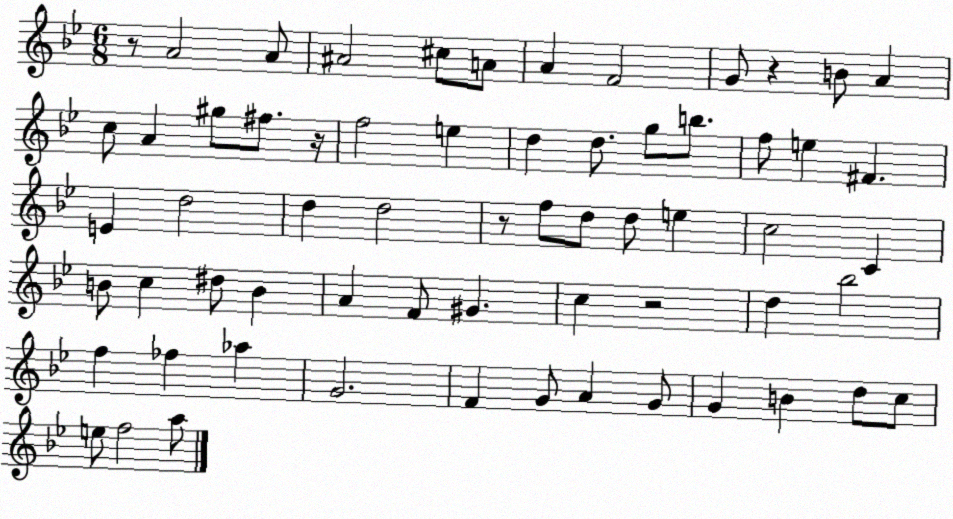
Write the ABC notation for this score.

X:1
T:
M:6/8
L:1/8
K:Bb
z A4 A | ^A4 ^c =A | A2 F4 | G z2 =B A2 |
c A2 ^g ^f3/2 z/2 | f4 =e2 | d2 d3/2 g =b3/2 | f =e2 ^F3 |
=E2 d4 | d2 d4 | z f d d =e2 | c4 C2 |
=B c2 ^d =B2 | A2 F ^G3 | c2 z4 | d2 b4 |
f2 _f2 _a2 | G6 | F2 G A2 G | G2 =B2 d c |
=e f4 a |]